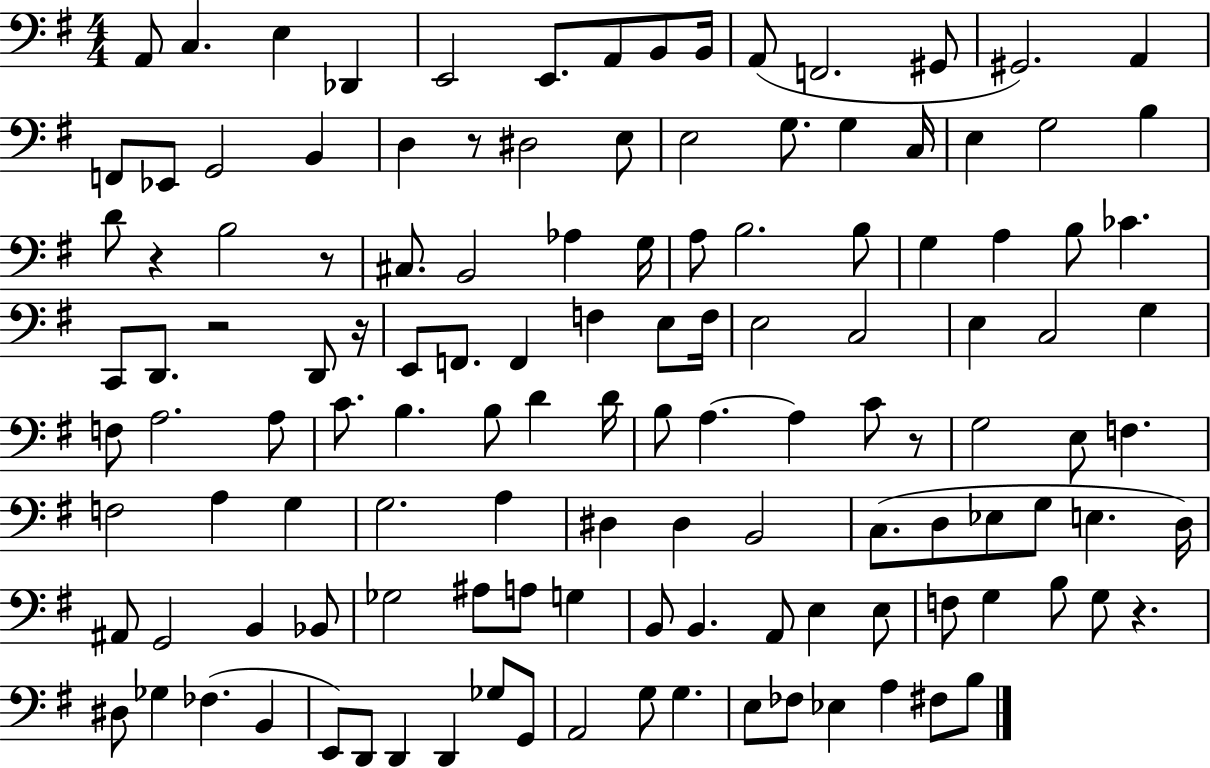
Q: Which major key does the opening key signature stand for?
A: G major